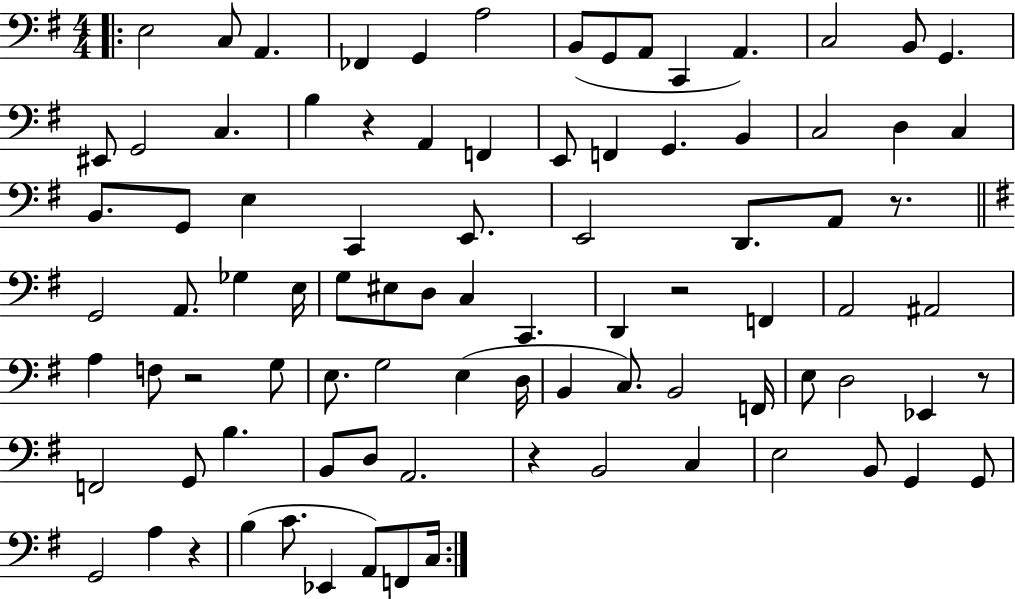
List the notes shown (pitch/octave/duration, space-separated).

E3/h C3/e A2/q. Fb2/q G2/q A3/h B2/e G2/e A2/e C2/q A2/q. C3/h B2/e G2/q. E#2/e G2/h C3/q. B3/q R/q A2/q F2/q E2/e F2/q G2/q. B2/q C3/h D3/q C3/q B2/e. G2/e E3/q C2/q E2/e. E2/h D2/e. A2/e R/e. G2/h A2/e. Gb3/q E3/s G3/e E#3/e D3/e C3/q C2/q. D2/q R/h F2/q A2/h A#2/h A3/q F3/e R/h G3/e E3/e. G3/h E3/q D3/s B2/q C3/e. B2/h F2/s E3/e D3/h Eb2/q R/e F2/h G2/e B3/q. B2/e D3/e A2/h. R/q B2/h C3/q E3/h B2/e G2/q G2/e G2/h A3/q R/q B3/q C4/e. Eb2/q A2/e F2/e C3/s